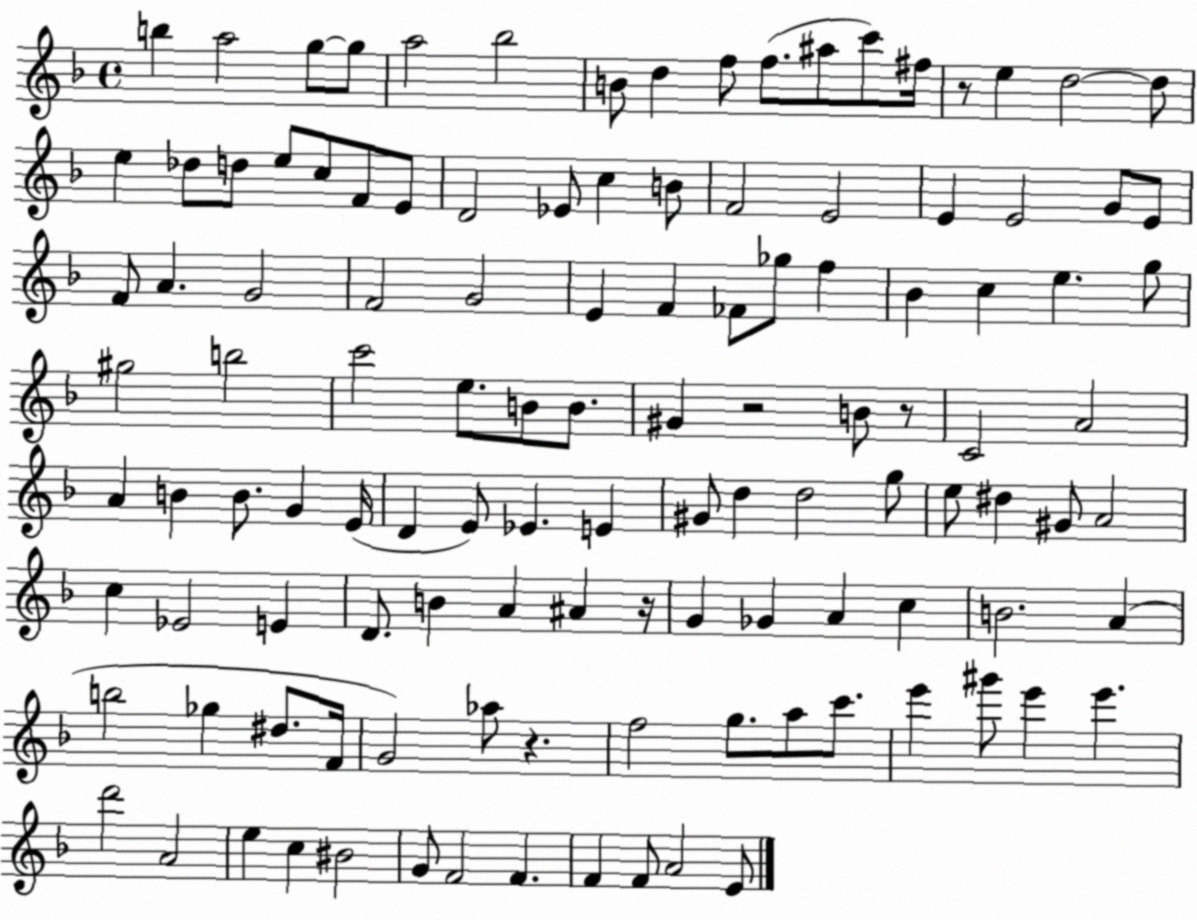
X:1
T:
M:C
L:1/8
K:F
=b2 a4 g- g | a4 b4 | =B d2 f (f3/2 ^a c') ^f/2 | z e2 d4- d |
e2 _d =d e c F E | D4 _E c2 =B | F4 E4 | E2 E4 G E |
F A3 G4 | F4 G4 | E2 F2 _F _g =f2 | B2 c2 e3 g |
^g4 =b4 | c'4 e3/2 =B =B3/2 | ^G2 z4 =B z | C4 A4 |
A2 =B2 =B3/2 G2 (E/2 | D2 E) _E3 =E2 | ^G d2 d4 =g | e ^d2 ^G A4 |
c2 _E4 =E2 | D3/2 =B2 A2 ^A2 z/2 | G2 _G2 A2 c2 | =B6 (A2 |
=b4 _g2 ^d3/2 F/2 | G4) _a z3 | f4 g3/2 a c'3/2 | e'2 ^g' e'2 e'3 |
d'4 A4 | e2 c2 ^B4 | G F4 F3 | F2 F A4 E |]